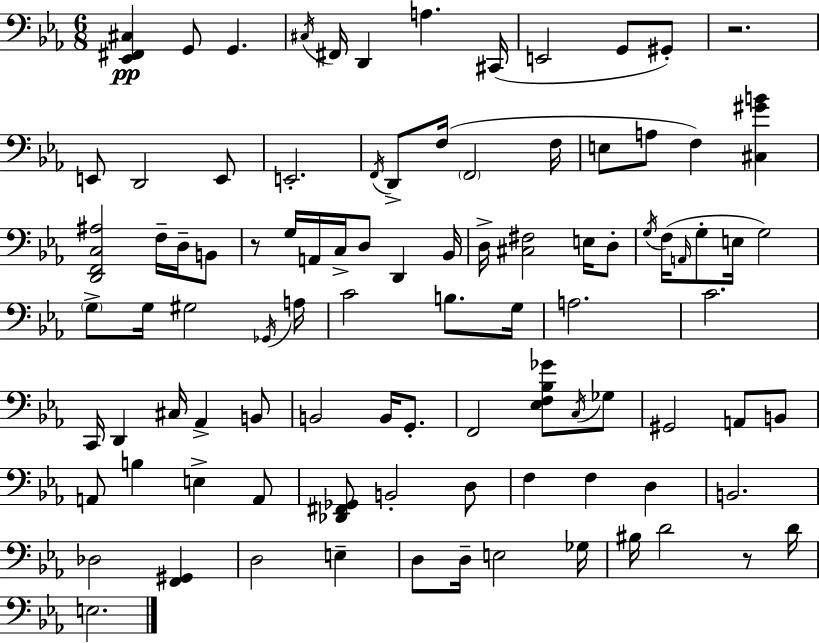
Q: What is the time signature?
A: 6/8